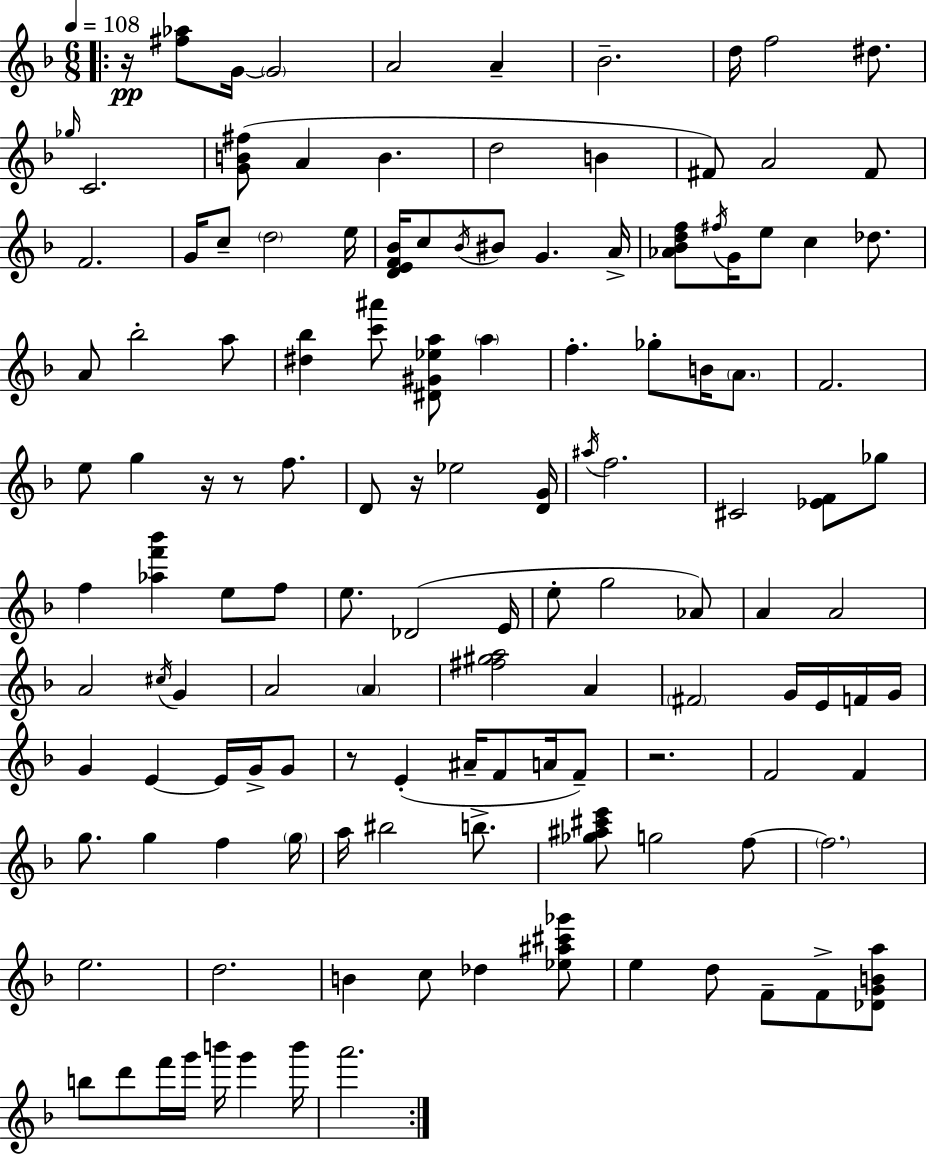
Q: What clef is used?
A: treble